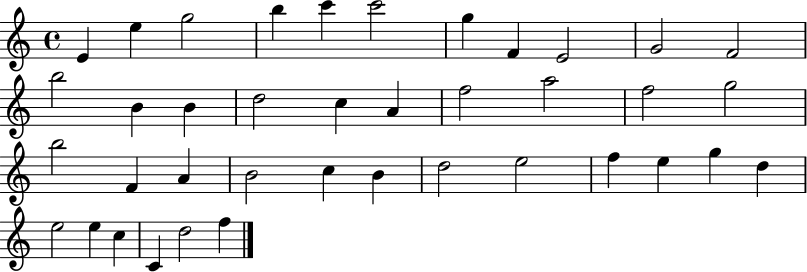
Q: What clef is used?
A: treble